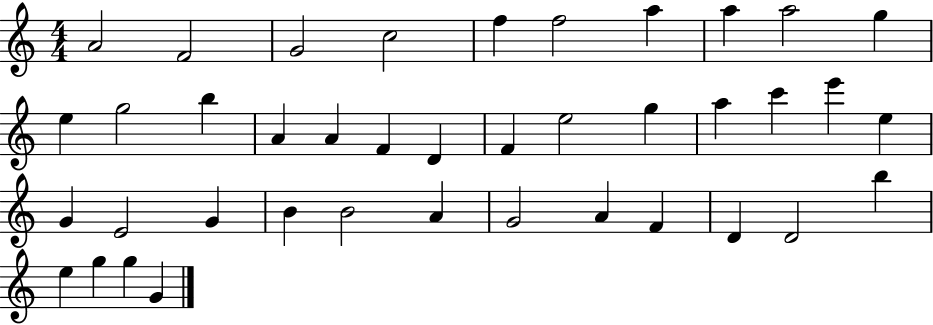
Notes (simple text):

A4/h F4/h G4/h C5/h F5/q F5/h A5/q A5/q A5/h G5/q E5/q G5/h B5/q A4/q A4/q F4/q D4/q F4/q E5/h G5/q A5/q C6/q E6/q E5/q G4/q E4/h G4/q B4/q B4/h A4/q G4/h A4/q F4/q D4/q D4/h B5/q E5/q G5/q G5/q G4/q